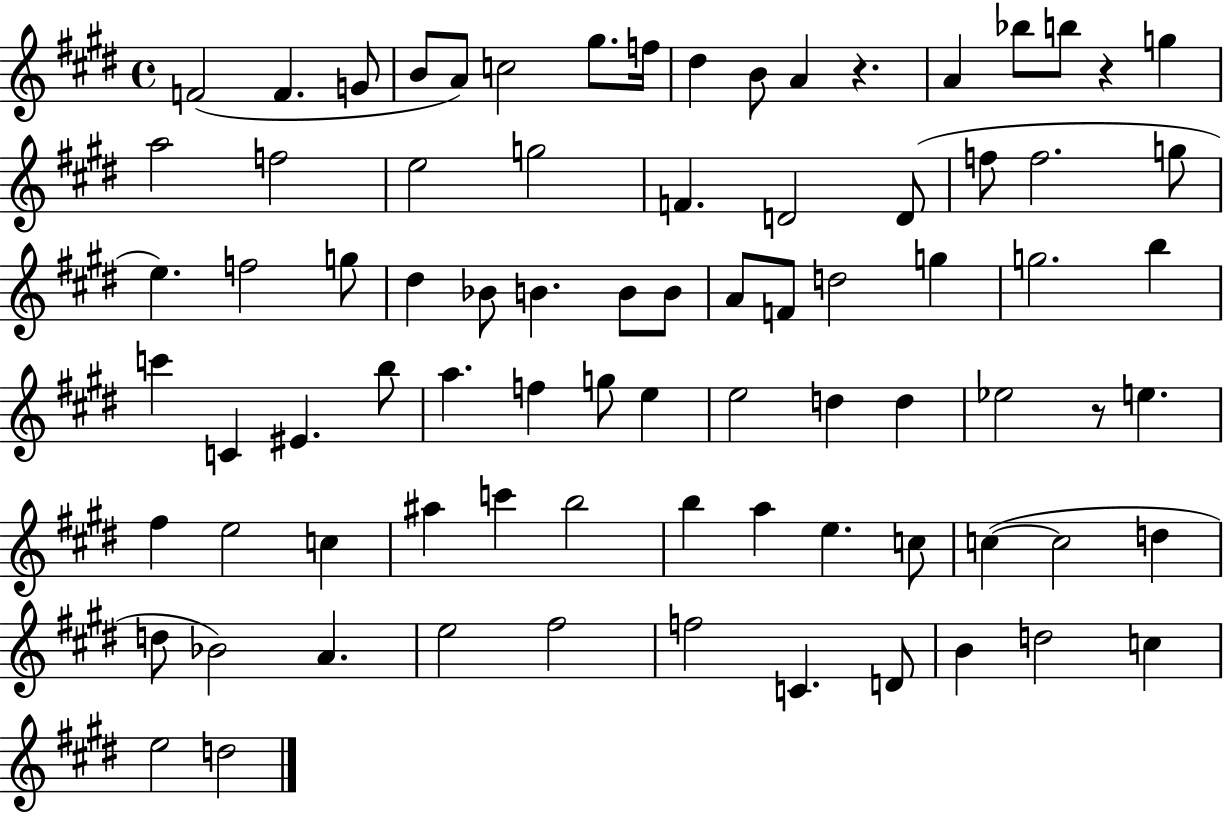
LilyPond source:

{
  \clef treble
  \time 4/4
  \defaultTimeSignature
  \key e \major
  f'2( f'4. g'8 | b'8 a'8) c''2 gis''8. f''16 | dis''4 b'8 a'4 r4. | a'4 bes''8 b''8 r4 g''4 | \break a''2 f''2 | e''2 g''2 | f'4. d'2 d'8( | f''8 f''2. g''8 | \break e''4.) f''2 g''8 | dis''4 bes'8 b'4. b'8 b'8 | a'8 f'8 d''2 g''4 | g''2. b''4 | \break c'''4 c'4 eis'4. b''8 | a''4. f''4 g''8 e''4 | e''2 d''4 d''4 | ees''2 r8 e''4. | \break fis''4 e''2 c''4 | ais''4 c'''4 b''2 | b''4 a''4 e''4. c''8 | c''4~( c''2 d''4 | \break d''8 bes'2) a'4. | e''2 fis''2 | f''2 c'4. d'8 | b'4 d''2 c''4 | \break e''2 d''2 | \bar "|."
}